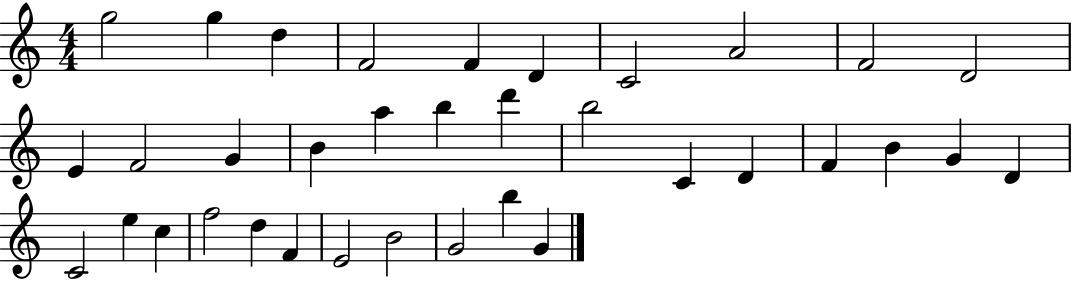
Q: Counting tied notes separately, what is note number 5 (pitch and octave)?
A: F4